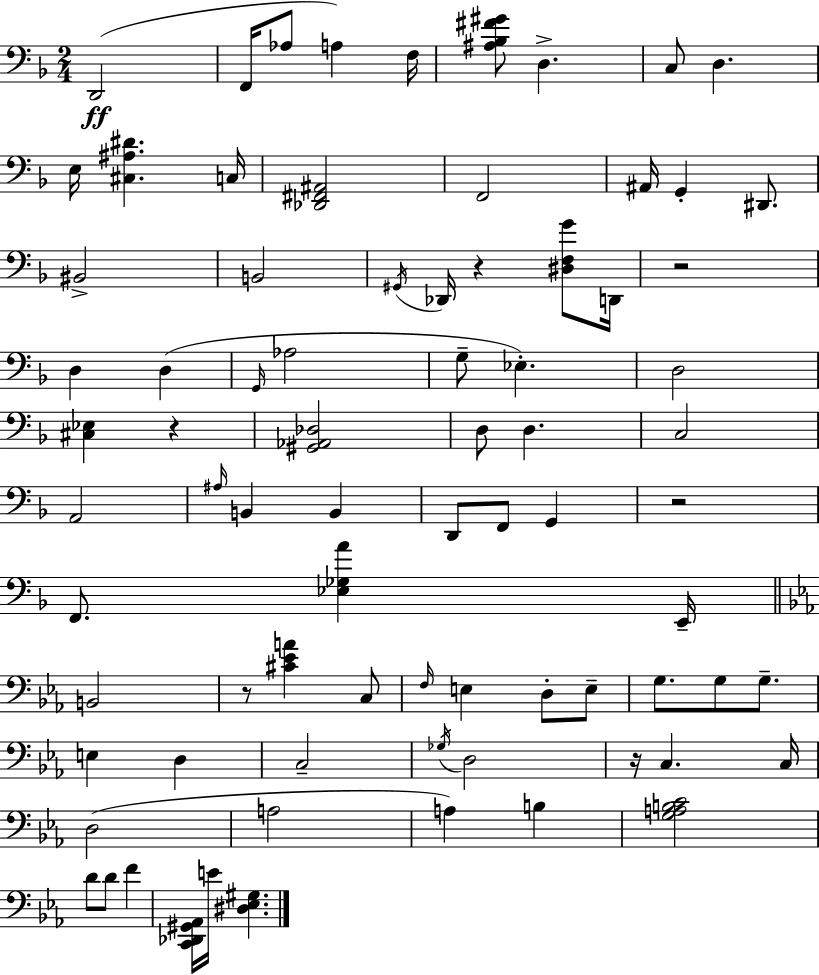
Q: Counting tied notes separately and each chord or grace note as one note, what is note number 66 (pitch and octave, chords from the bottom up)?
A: B3